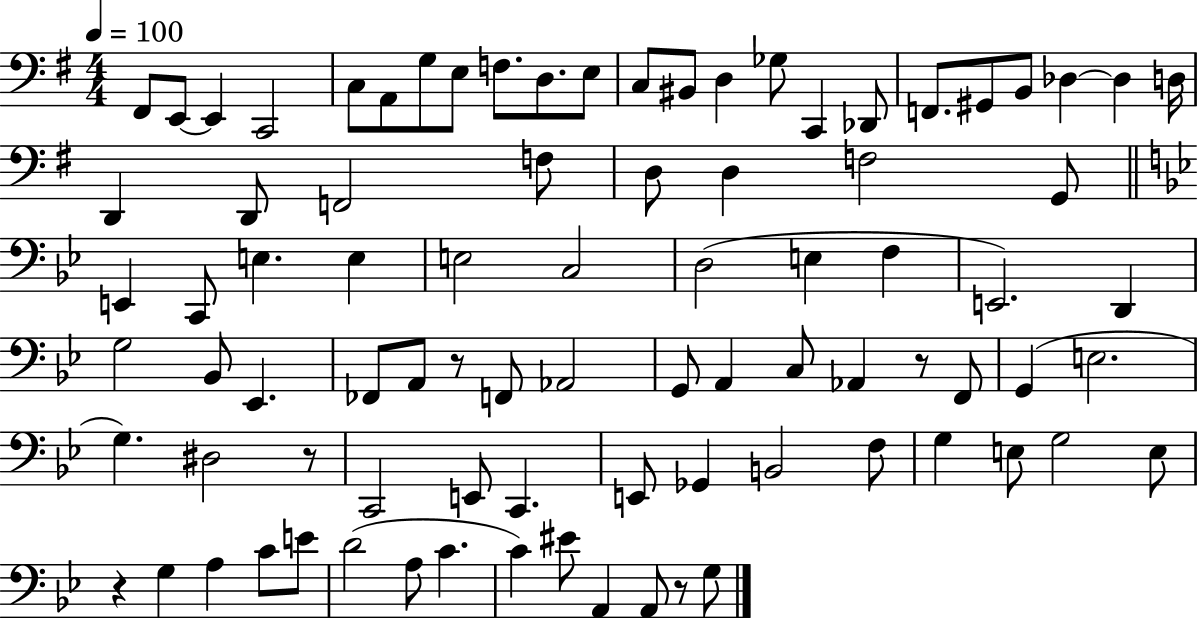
X:1
T:
M:4/4
L:1/8
Q:1/4=100
K:G clef=bass
F,, E,,- E,,2 C,,4 | C, A,, G, E, =F,3/2 D,3/2 E, | C, ^B,, D,2 _G, C,,2 _D,, | =F,,3/2 ^G,, B,, _D,2- _D,2 =D,/2 |
D,,2 D,, =F,,4 =F, | D, D,2 =F,4 G,, ||
K:Bb clef=bass
=E,,2 C,, =E,3 =E,2 | =E,4 C,4 | (D,4 =E,2 F,2 | =E,,6) D,,2 |
G,4 B,, E,,3 | _F,, A,, z =F,, _A,,4 | G,, A,,2 C, _A,,2 z F,, | (G,,2 =E,6 |
G,3) ^D,4 z | C,,4 =E,, C,,3 | =E,, _G,,2 =B,,4 F, | G,2 =E, G,4 =E, |
z2 G,2 A,2 C =E | (D4 A, C3 | C2) ^E A,,2 A,, z G, |]